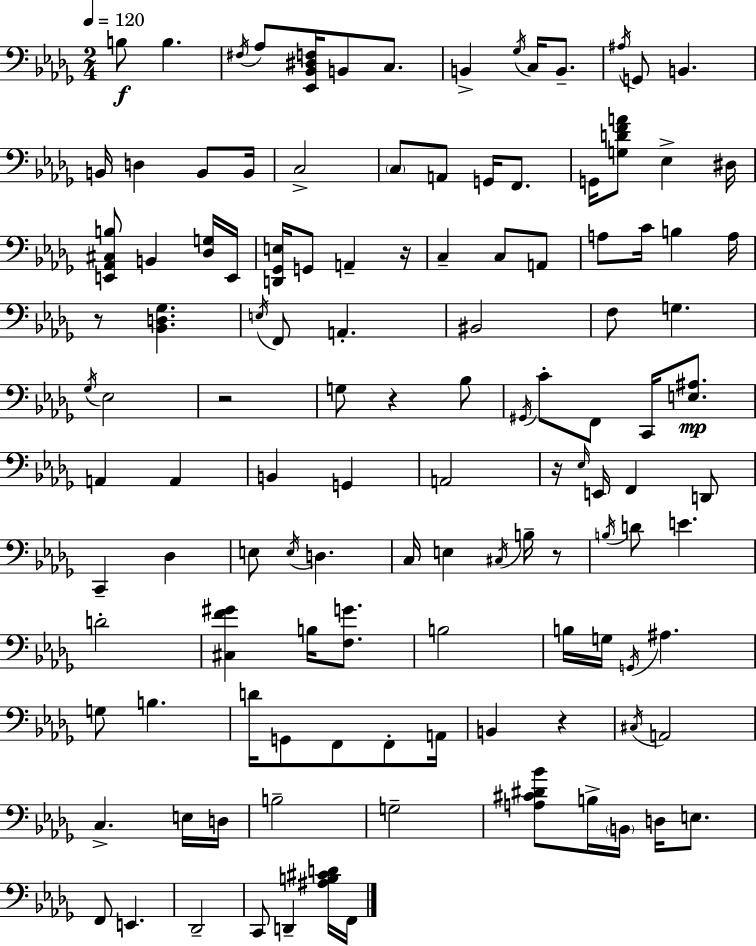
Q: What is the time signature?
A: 2/4